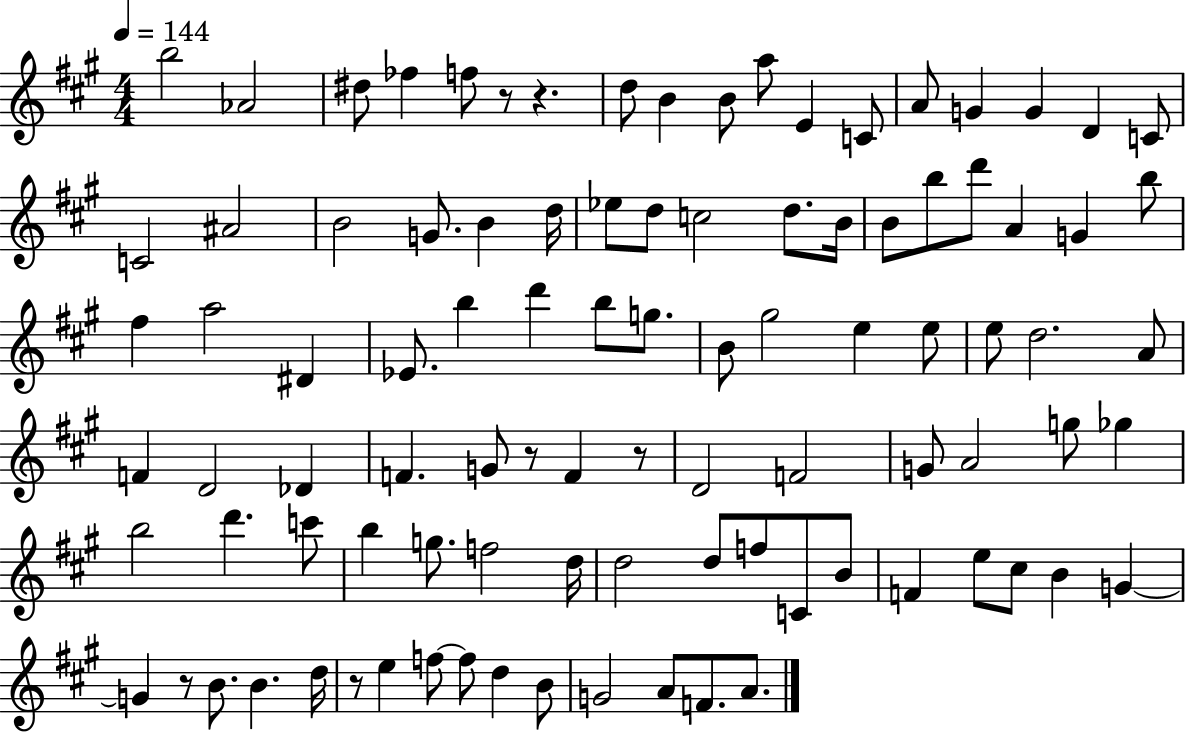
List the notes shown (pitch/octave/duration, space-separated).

B5/h Ab4/h D#5/e Fb5/q F5/e R/e R/q. D5/e B4/q B4/e A5/e E4/q C4/e A4/e G4/q G4/q D4/q C4/e C4/h A#4/h B4/h G4/e. B4/q D5/s Eb5/e D5/e C5/h D5/e. B4/s B4/e B5/e D6/e A4/q G4/q B5/e F#5/q A5/h D#4/q Eb4/e. B5/q D6/q B5/e G5/e. B4/e G#5/h E5/q E5/e E5/e D5/h. A4/e F4/q D4/h Db4/q F4/q. G4/e R/e F4/q R/e D4/h F4/h G4/e A4/h G5/e Gb5/q B5/h D6/q. C6/e B5/q G5/e. F5/h D5/s D5/h D5/e F5/e C4/e B4/e F4/q E5/e C#5/e B4/q G4/q G4/q R/e B4/e. B4/q. D5/s R/e E5/q F5/e F5/e D5/q B4/e G4/h A4/e F4/e. A4/e.